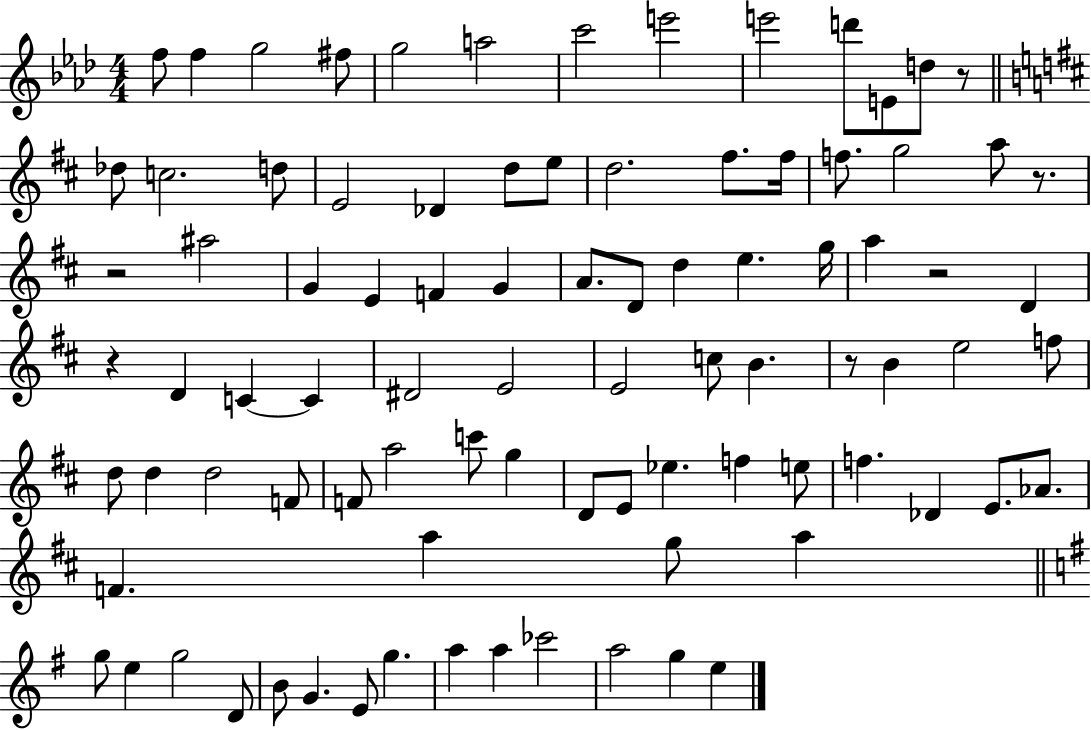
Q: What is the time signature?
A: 4/4